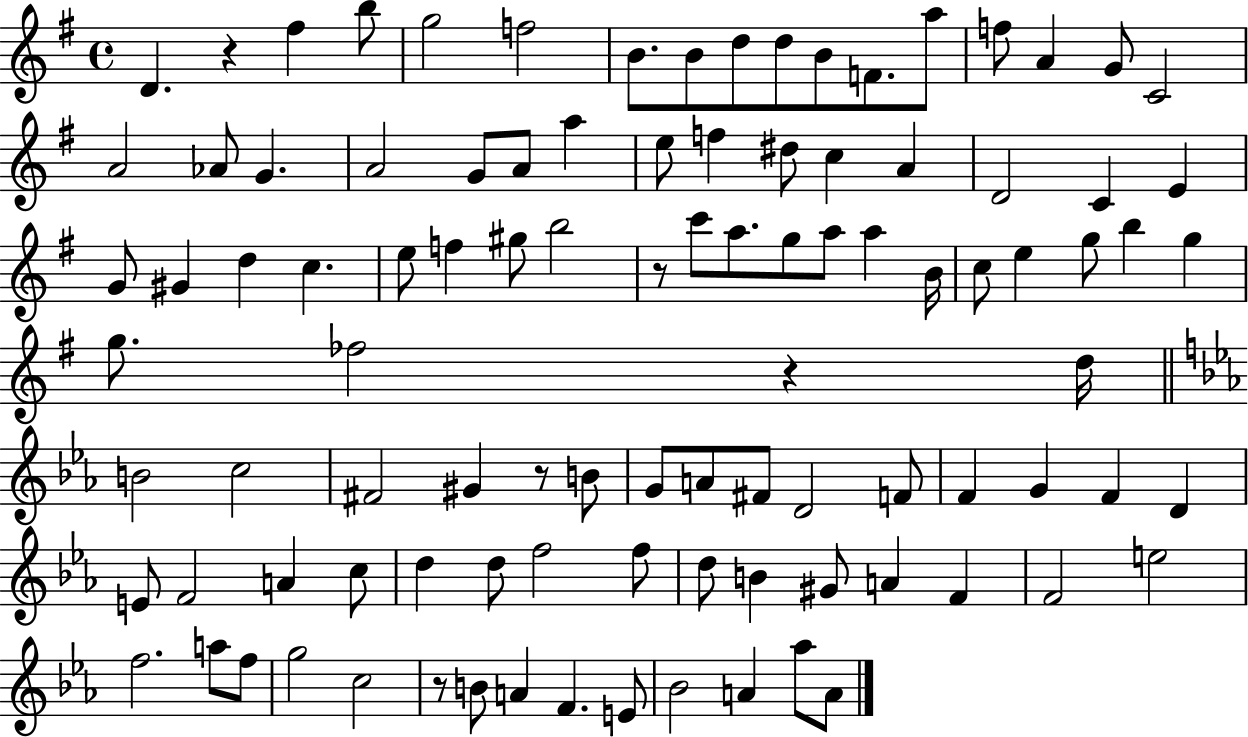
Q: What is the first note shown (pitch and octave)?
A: D4